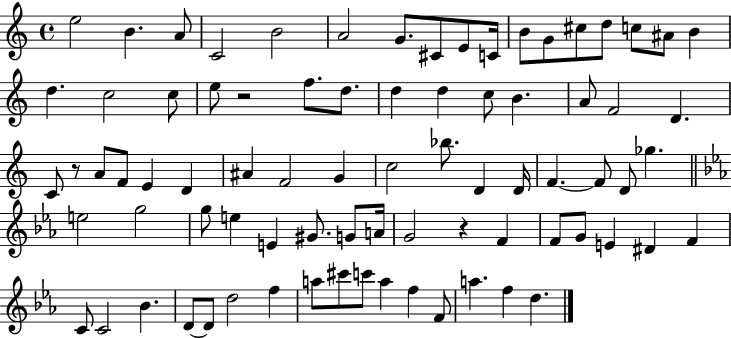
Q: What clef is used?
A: treble